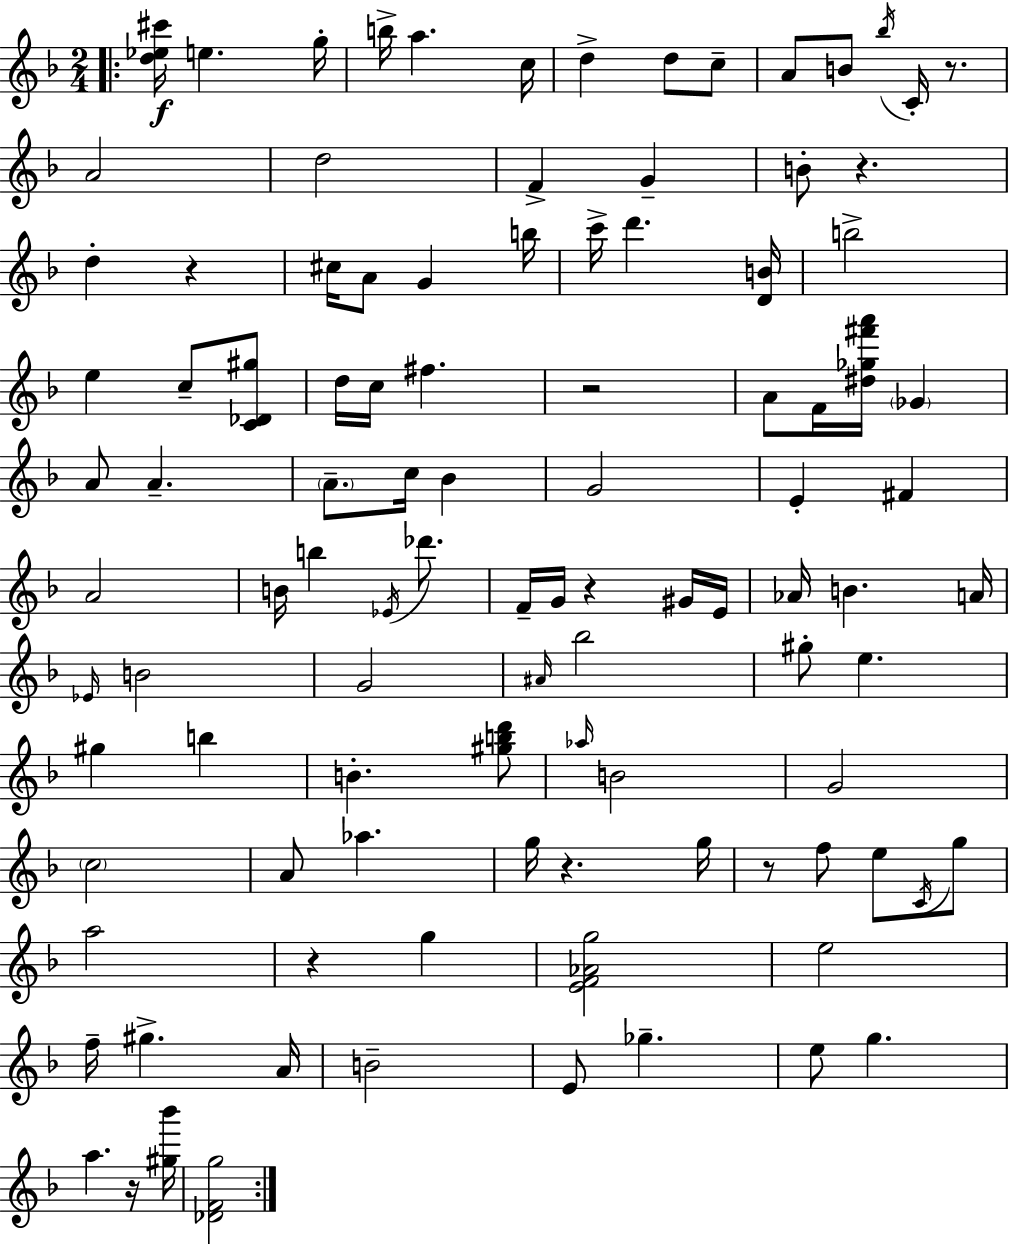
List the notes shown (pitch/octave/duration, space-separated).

[D5,Eb5,C#6]/s E5/q. G5/s B5/s A5/q. C5/s D5/q D5/e C5/e A4/e B4/e {Bb5/s} C4/s R/e. A4/h D5/h F4/q G4/q B4/e R/q. D5/q R/q C#5/s A4/e G4/q B5/s C6/s D6/q. [D4,B4]/s B5/h E5/q C5/e [C4,Db4,G#5]/e D5/s C5/s F#5/q. R/h A4/e F4/s [D#5,Gb5,F#6,A6]/s Gb4/q A4/e A4/q. A4/e. C5/s Bb4/q G4/h E4/q F#4/q A4/h B4/s B5/q {Eb4/s} Db6/e. F4/s G4/s R/q G#4/s E4/s Ab4/s B4/q. A4/s {Eb4/s} B4/h G4/h {A#4/s} Bb5/h G#5/e E5/q. G#5/q B5/q B4/q. [G#5,B5,D6]/e {Ab5/s} B4/h G4/h C5/h A4/e Ab5/q. G5/s R/q. G5/s R/e F5/e E5/e {C4/s} G5/e A5/h R/q G5/q [E4,F4,Ab4,G5]/h E5/h F5/s G#5/q. A4/s B4/h E4/e Gb5/q. E5/e G5/q. A5/q. R/s [G#5,Bb6]/s [Db4,F4,G5]/h